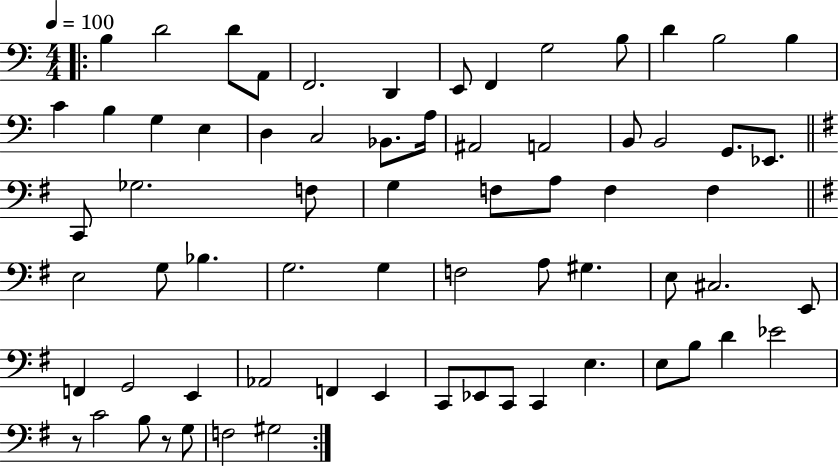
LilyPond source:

{
  \clef bass
  \numericTimeSignature
  \time 4/4
  \key c \major
  \tempo 4 = 100
  \repeat volta 2 { \bar ".|:" b4 d'2 d'8 a,8 | f,2. d,4 | e,8 f,4 g2 b8 | d'4 b2 b4 | \break c'4 b4 g4 e4 | d4 c2 bes,8. a16 | ais,2 a,2 | b,8 b,2 g,8. ees,8. | \break \bar "||" \break \key g \major c,8 ges2. f8 | g4 f8 a8 f4 f4 | \bar "||" \break \key g \major e2 g8 bes4. | g2. g4 | f2 a8 gis4. | e8 cis2. e,8 | \break f,4 g,2 e,4 | aes,2 f,4 e,4 | c,8 ees,8 c,8 c,4 e4. | e8 b8 d'4 ees'2 | \break r8 c'2 b8 r8 g8 | f2 gis2 | }
}